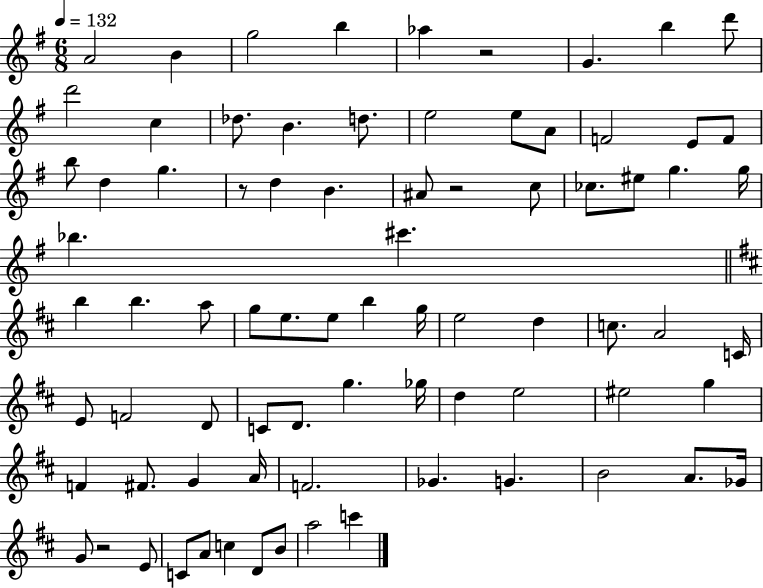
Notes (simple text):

A4/h B4/q G5/h B5/q Ab5/q R/h G4/q. B5/q D6/e D6/h C5/q Db5/e. B4/q. D5/e. E5/h E5/e A4/e F4/h E4/e F4/e B5/e D5/q G5/q. R/e D5/q B4/q. A#4/e R/h C5/e Cb5/e. E#5/e G5/q. G5/s Bb5/q. C#6/q. B5/q B5/q. A5/e G5/e E5/e. E5/e B5/q G5/s E5/h D5/q C5/e. A4/h C4/s E4/e F4/h D4/e C4/e D4/e. G5/q. Gb5/s D5/q E5/h E#5/h G5/q F4/q F#4/e. G4/q A4/s F4/h. Gb4/q. G4/q. B4/h A4/e. Gb4/s G4/e R/h E4/e C4/e A4/e C5/q D4/e B4/e A5/h C6/q